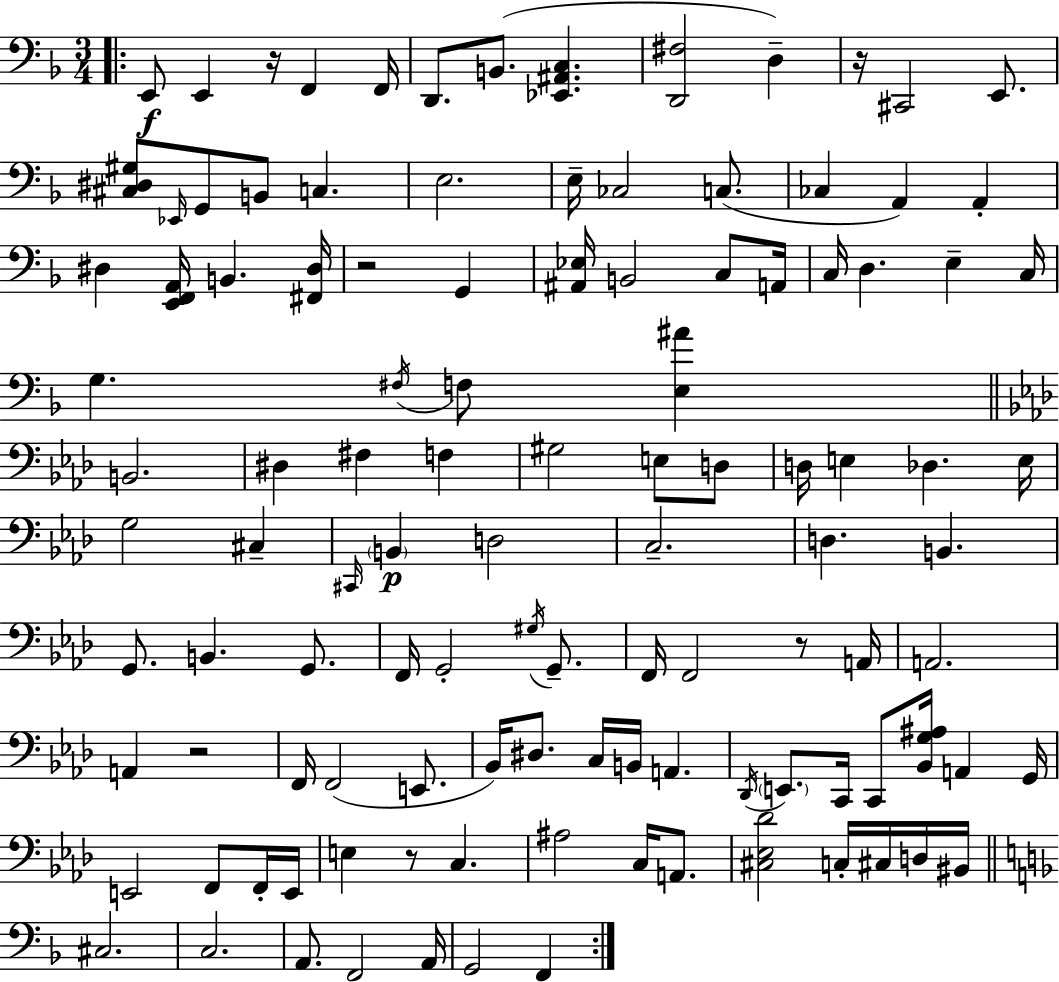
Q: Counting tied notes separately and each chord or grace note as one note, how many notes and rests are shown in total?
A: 113